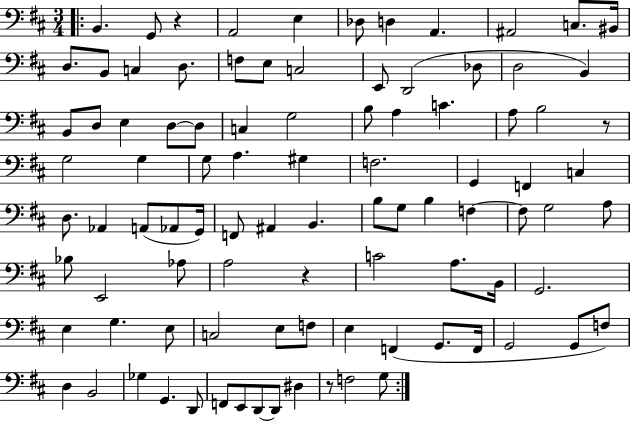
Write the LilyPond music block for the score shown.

{
  \clef bass
  \numericTimeSignature
  \time 3/4
  \key d \major
  \repeat volta 2 { \bar ".|:" b,4. g,8 r4 | a,2 e4 | des8 d4 a,4. | ais,2 c8. bis,16 | \break d8. b,8 c4 d8. | f8 e8 c2 | e,8 d,2( des8 | d2 b,4) | \break b,8 d8 e4 d8~ d8 | c4 g2 | b8 a4 c'4. | a8 b2 r8 | \break g2 g4 | g8 a4. gis4 | f2. | g,4 f,4 c4 | \break d8. aes,4 a,8( aes,8 g,16) | f,8 ais,4 b,4. | b8 g8 b4 f4~ | f8 g2 a8 | \break bes8 e,2 aes8 | a2 r4 | c'2 a8. b,16 | g,2. | \break e4 g4. e8 | c2 e8 f8 | e4 f,4( g,8. f,16 | g,2 g,8 f8) | \break d4 b,2 | ges4 g,4. d,8 | f,8 e,8 d,8~ d,8 dis4 | r8 f2 g8 | \break }
}